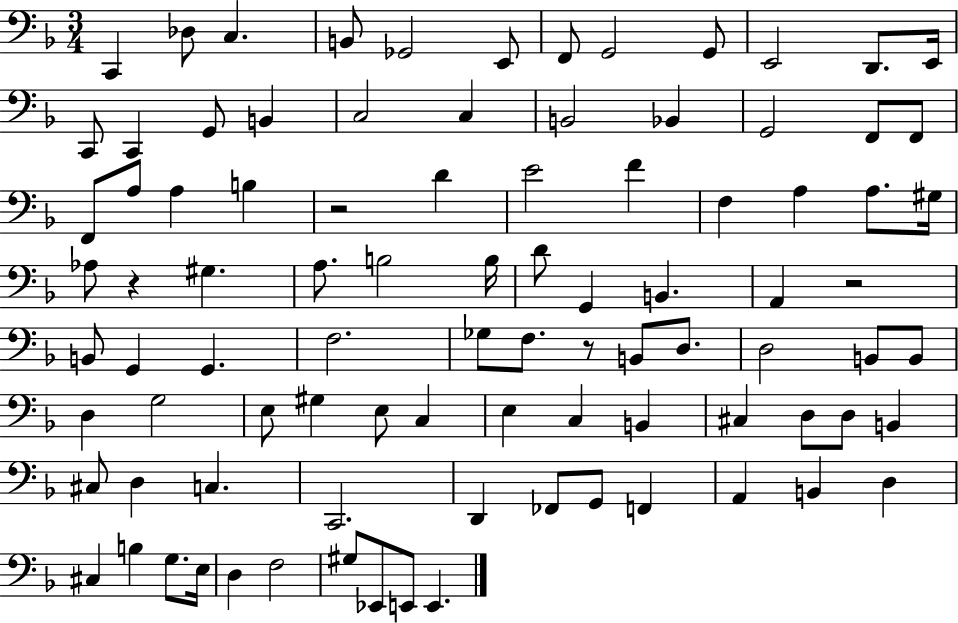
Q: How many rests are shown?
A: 4